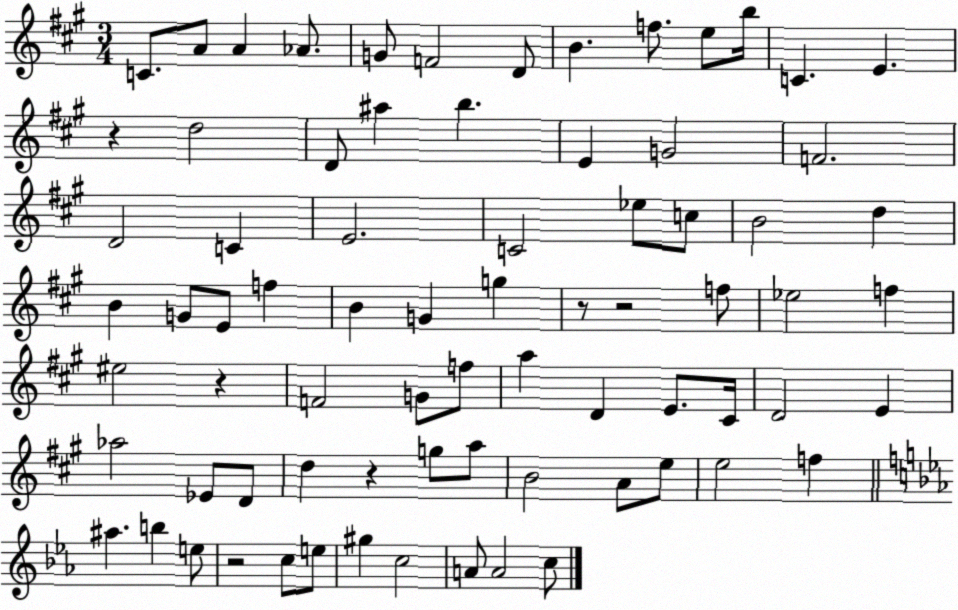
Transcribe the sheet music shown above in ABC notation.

X:1
T:
M:3/4
L:1/8
K:A
=C3/2 A A2 _A3/2 | =G =F4 D | B3 =f3/2 e b/2 | =C3 E3 |
z2 d4 | D ^a2 b3 | E2 =G4 | =F6 |
D4 =C2 | E6 | =C4 _e =c | B4 d2 |
B2 =G E =f2 | B2 =G2 =g2 | z z4 =f | _e4 =f2 |
^e4 z2 | =F4 =G =f | a2 D2 E3/2 C/2 | D4 E2 |
_a4 _E D | d2 z2 =g a | B4 A e | e4 =f2 ||
K:Cm
^a3 =b2 =e | z4 c =e | ^g2 c4 | =A =A4 c |]